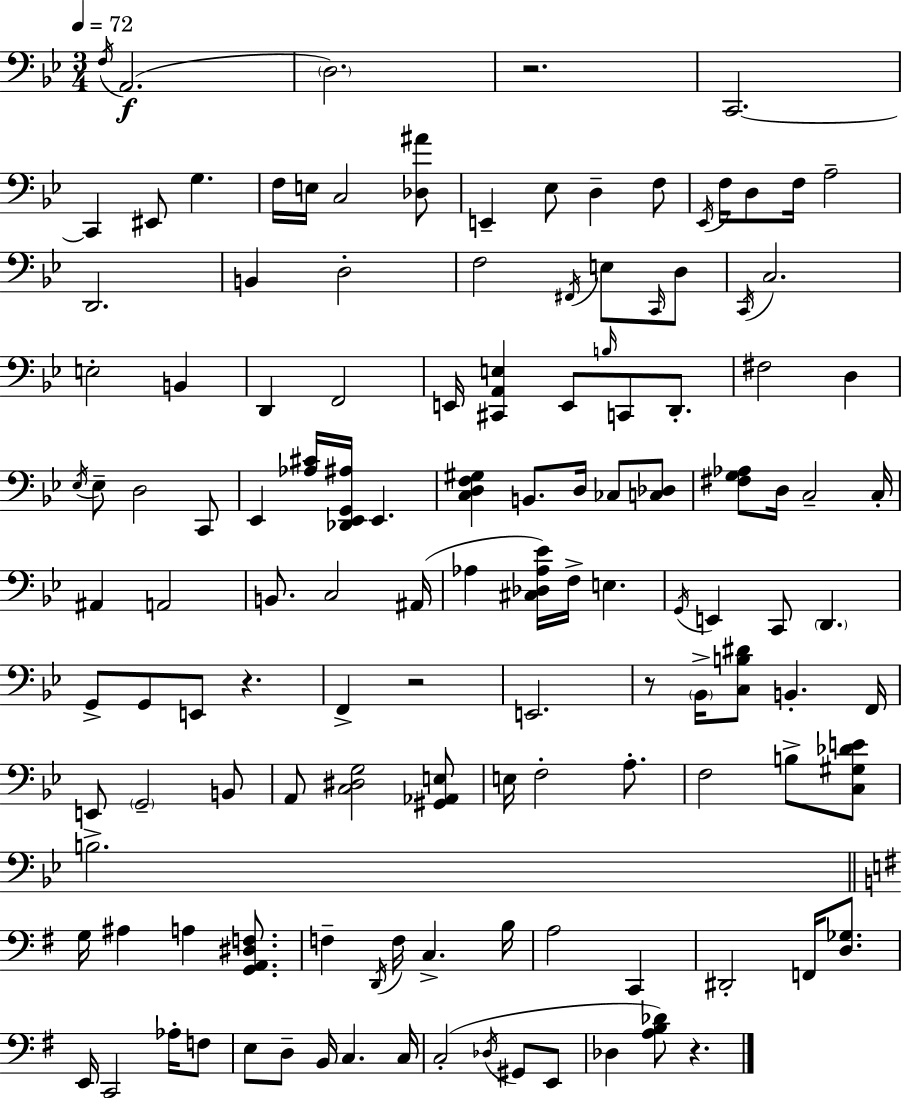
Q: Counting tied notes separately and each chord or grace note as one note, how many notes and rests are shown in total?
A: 128